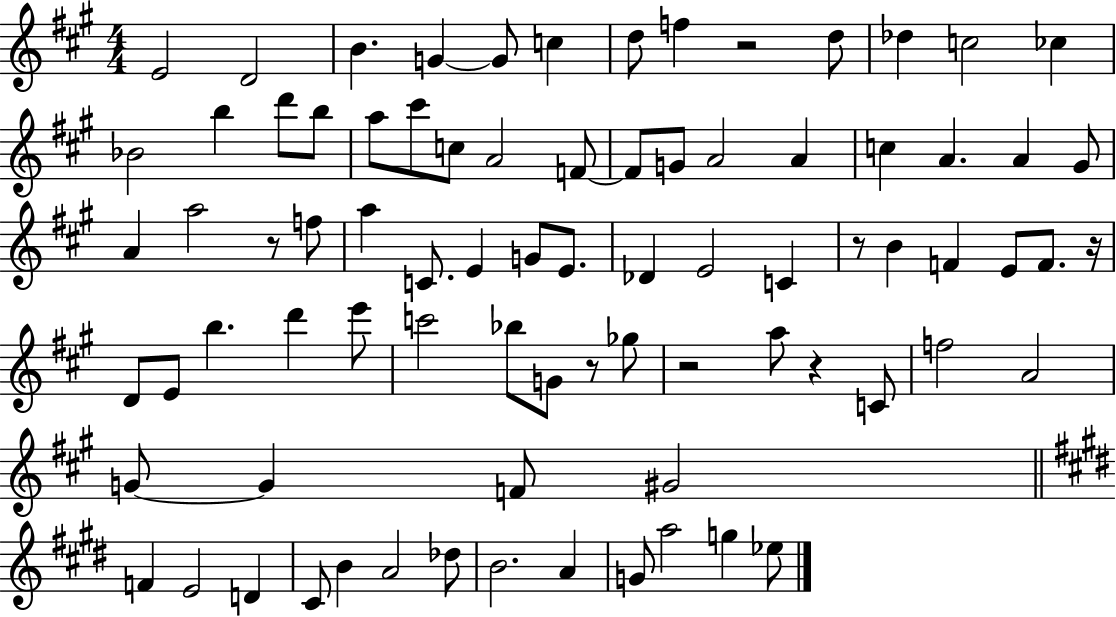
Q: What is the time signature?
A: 4/4